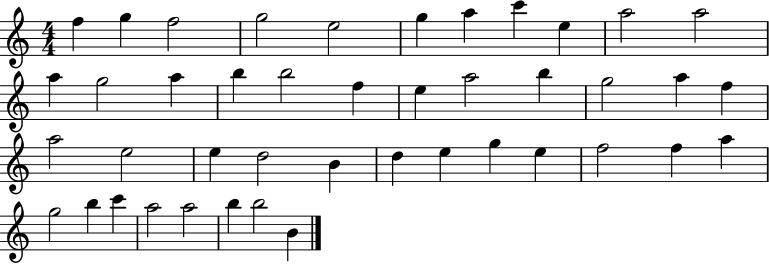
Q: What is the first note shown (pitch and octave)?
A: F5